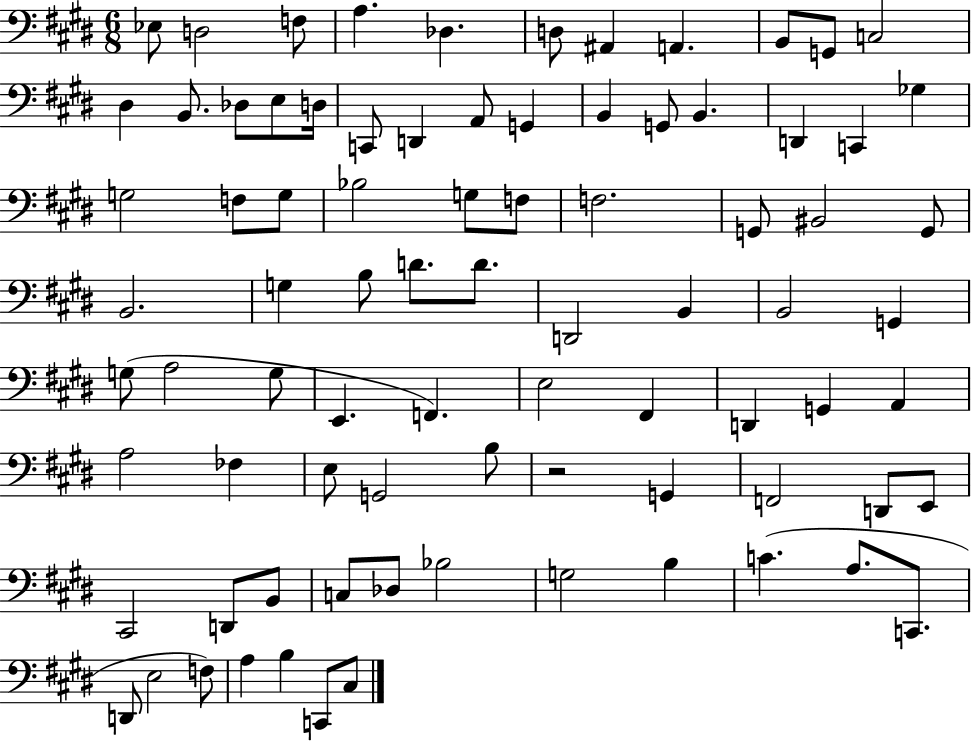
X:1
T:
M:6/8
L:1/8
K:E clef=bass
_E, =D,4 =F, | A,3 _D,3 | =D, ^A,,2 =A,,3 | B,, =G,, =C,4 |
D,2 B,,3/2 _D, E, =D,/2 | =C,, =D,,2 A,, =G,,2 | B,,2 =G,, B,,3 | =D,,2 =C,,2 _G,2 |
=G,4 =F, =G, | _B,4 =G, =F, | =F,6 | =G,, ^B,,4 =G,, |
B,,6 | =G,2 B, =D3/2 =D3/2 | =D,,4 B,,2 | B,,4 =G,,2 |
(=G, A,4 =G, | E,,3 =F,,3) | E,4 F,,2 | =D,,2 =G,,2 A,,2 |
A,4 _F,2 | E, =G,,4 B, | z4 =G,,2 | =F,,4 =D,, E,, |
C,,4 =D,, B,, | =C, _D, _B,4 | =G,4 B,2 | (=C3 A,3/2 =C,,3/2 |
=D,, E,4 =F,) | A,2 B,2 =C,, ^C, |]